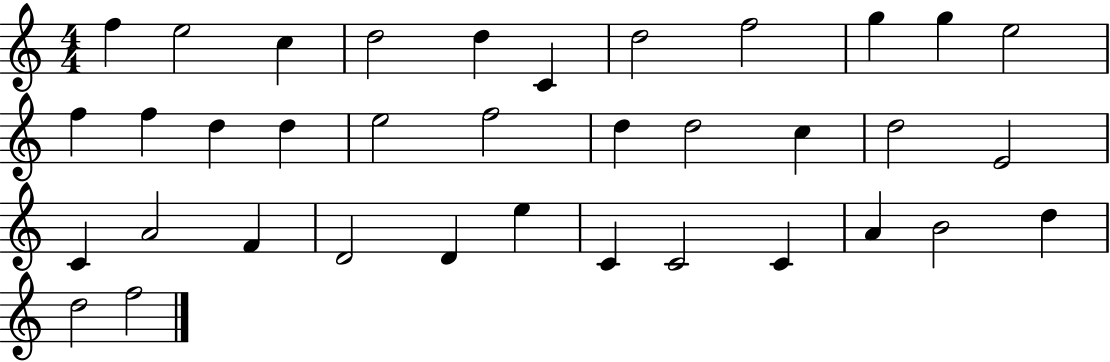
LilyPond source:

{
  \clef treble
  \numericTimeSignature
  \time 4/4
  \key c \major
  f''4 e''2 c''4 | d''2 d''4 c'4 | d''2 f''2 | g''4 g''4 e''2 | \break f''4 f''4 d''4 d''4 | e''2 f''2 | d''4 d''2 c''4 | d''2 e'2 | \break c'4 a'2 f'4 | d'2 d'4 e''4 | c'4 c'2 c'4 | a'4 b'2 d''4 | \break d''2 f''2 | \bar "|."
}